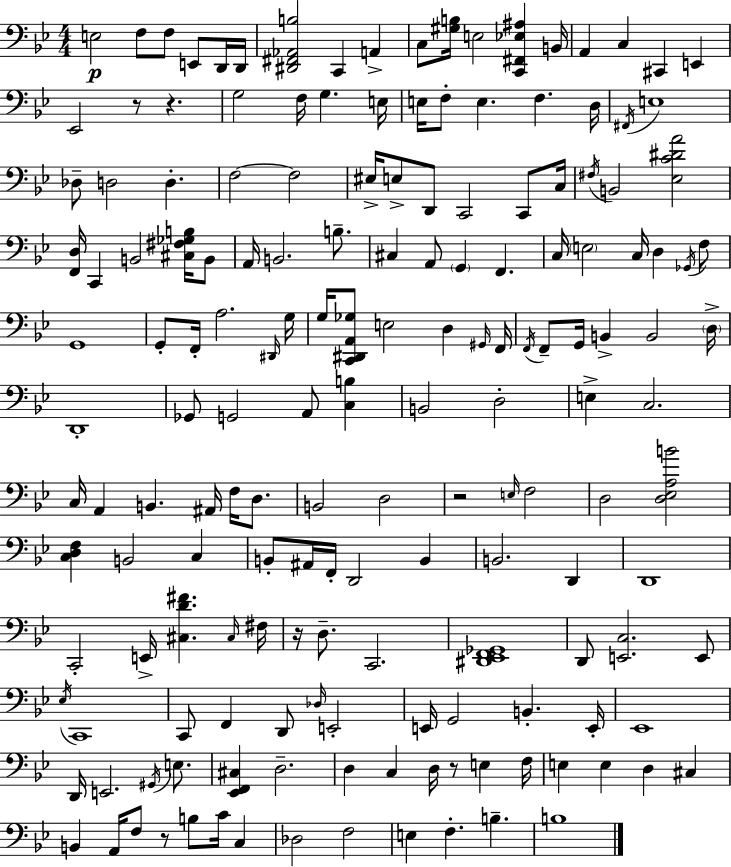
E3/h F3/e F3/e E2/e D2/s D2/s [D#2,F#2,Ab2,B3]/h C2/q A2/q C3/e [G#3,B3]/s E3/h [C2,F#2,Eb3,A#3]/q B2/s A2/q C3/q C#2/q E2/q Eb2/h R/e R/q. G3/h F3/s G3/q. E3/s E3/s F3/e E3/q. F3/q. D3/s {F#2/s} E3/w Db3/e D3/h D3/q. F3/h F3/h E#3/s E3/e D2/e C2/h C2/e C3/s {F#3/s} B2/h [Eb3,C4,D#4,A4]/h [F2,D3]/s C2/q B2/h [C#3,F#3,Gb3,B3]/s B2/e A2/s B2/h. B3/e. C#3/q A2/e G2/q F2/q. C3/s E3/h C3/s D3/q {Gb2/s} F3/e G2/w G2/e F2/s A3/h. {D#2/s} G3/s G3/s [C2,D#2,A2,Gb3]/e E3/h D3/q {G#2/s} F2/s {F2/s} F2/e G2/s B2/q B2/h D3/s D2/w Gb2/e G2/h A2/e [C3,B3]/q B2/h D3/h E3/q C3/h. C3/s A2/q B2/q. A#2/s F3/s D3/e. B2/h D3/h R/h {E3/s} F3/h D3/h [D3,Eb3,A3,B4]/h [C3,D3,F3]/q B2/h C3/q B2/e A#2/s F2/s D2/h B2/q B2/h. D2/q D2/w C2/h E2/s [C#3,D4,F#4]/q. {C#3/s} F#3/s R/s D3/e. C2/h. [D#2,Eb2,F2,Gb2]/w D2/e [E2,C3]/h. E2/e {Eb3/s} C2/w C2/e F2/q D2/e {Db3/s} E2/h E2/s G2/h B2/q. E2/s Eb2/w D2/s E2/h. {G#2/s} E3/e. [Eb2,F2,C#3]/q D3/h. D3/q C3/q D3/s R/e E3/q F3/s E3/q E3/q D3/q C#3/q B2/q A2/s F3/e R/e B3/e C4/s C3/q Db3/h F3/h E3/q F3/q. B3/q. B3/w